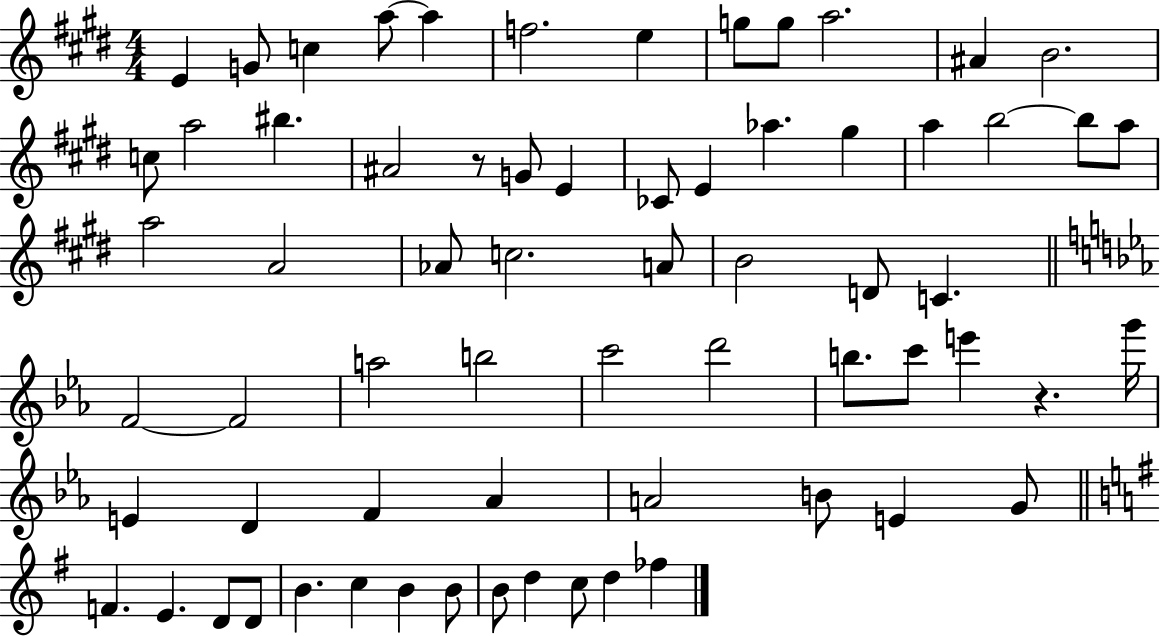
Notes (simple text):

E4/q G4/e C5/q A5/e A5/q F5/h. E5/q G5/e G5/e A5/h. A#4/q B4/h. C5/e A5/h B#5/q. A#4/h R/e G4/e E4/q Cb4/e E4/q Ab5/q. G#5/q A5/q B5/h B5/e A5/e A5/h A4/h Ab4/e C5/h. A4/e B4/h D4/e C4/q. F4/h F4/h A5/h B5/h C6/h D6/h B5/e. C6/e E6/q R/q. G6/s E4/q D4/q F4/q Ab4/q A4/h B4/e E4/q G4/e F4/q. E4/q. D4/e D4/e B4/q. C5/q B4/q B4/e B4/e D5/q C5/e D5/q Fb5/q